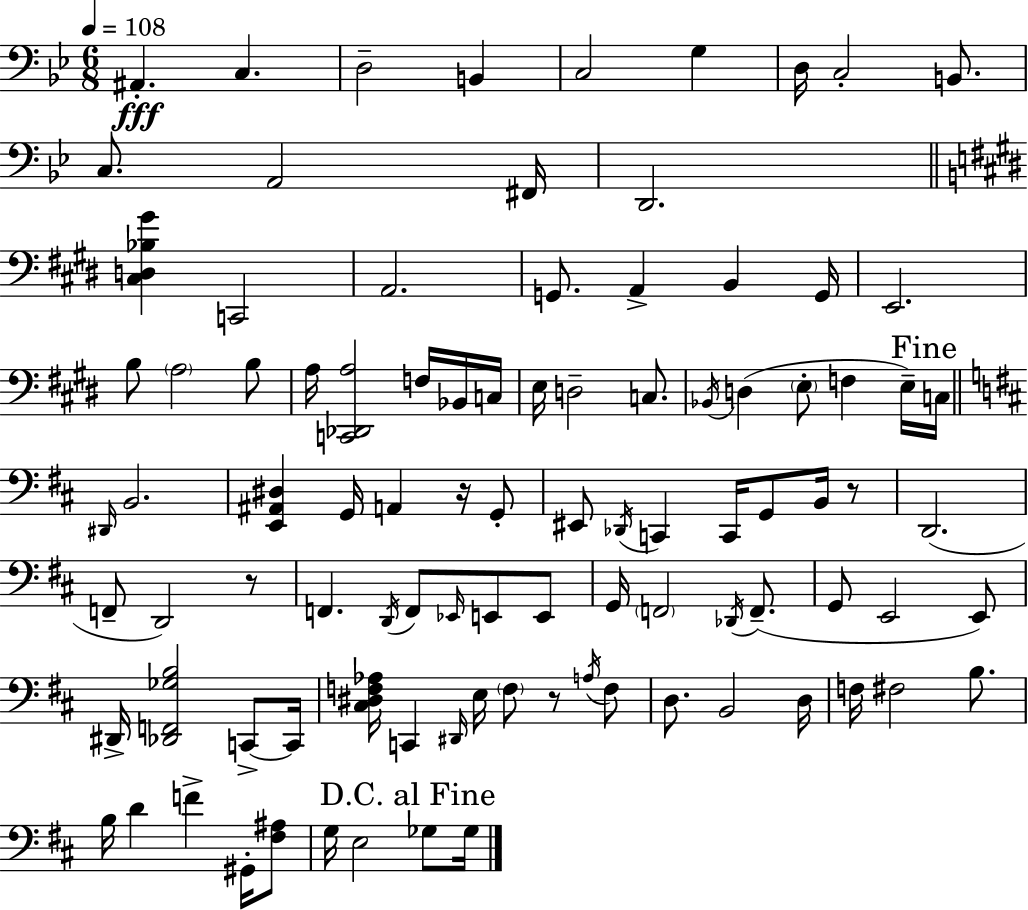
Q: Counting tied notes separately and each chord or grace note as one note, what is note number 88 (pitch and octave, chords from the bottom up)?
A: [F#3,A#3]